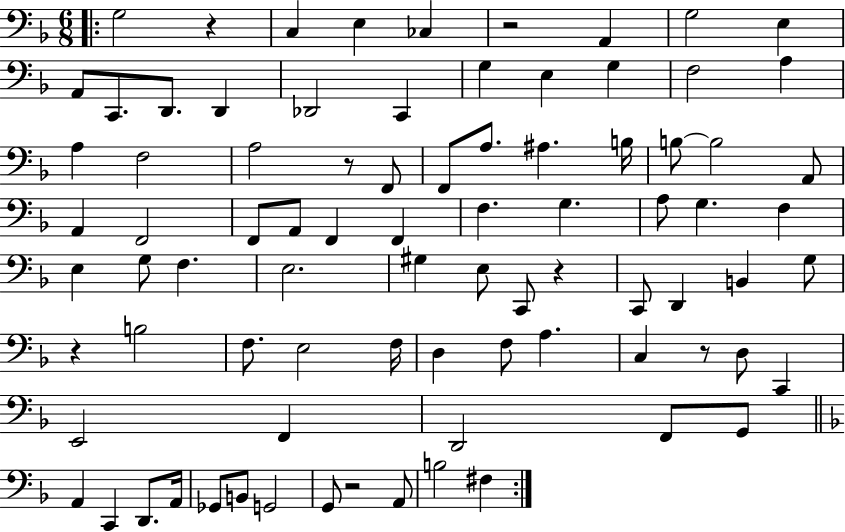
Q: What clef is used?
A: bass